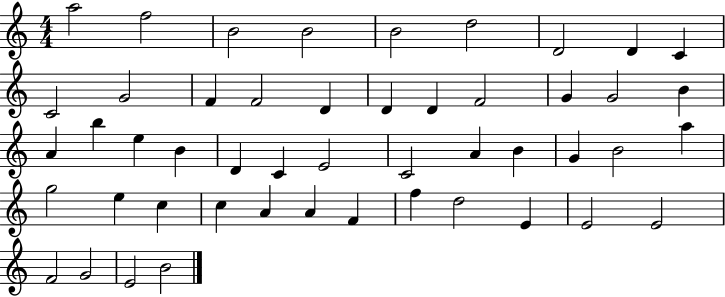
{
  \clef treble
  \numericTimeSignature
  \time 4/4
  \key c \major
  a''2 f''2 | b'2 b'2 | b'2 d''2 | d'2 d'4 c'4 | \break c'2 g'2 | f'4 f'2 d'4 | d'4 d'4 f'2 | g'4 g'2 b'4 | \break a'4 b''4 e''4 b'4 | d'4 c'4 e'2 | c'2 a'4 b'4 | g'4 b'2 a''4 | \break g''2 e''4 c''4 | c''4 a'4 a'4 f'4 | f''4 d''2 e'4 | e'2 e'2 | \break f'2 g'2 | e'2 b'2 | \bar "|."
}